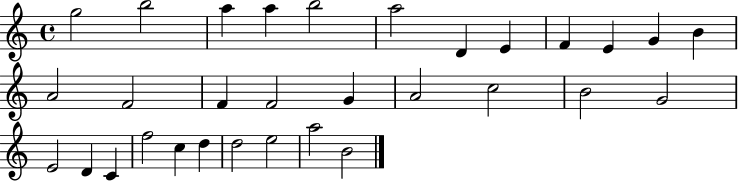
{
  \clef treble
  \time 4/4
  \defaultTimeSignature
  \key c \major
  g''2 b''2 | a''4 a''4 b''2 | a''2 d'4 e'4 | f'4 e'4 g'4 b'4 | \break a'2 f'2 | f'4 f'2 g'4 | a'2 c''2 | b'2 g'2 | \break e'2 d'4 c'4 | f''2 c''4 d''4 | d''2 e''2 | a''2 b'2 | \break \bar "|."
}